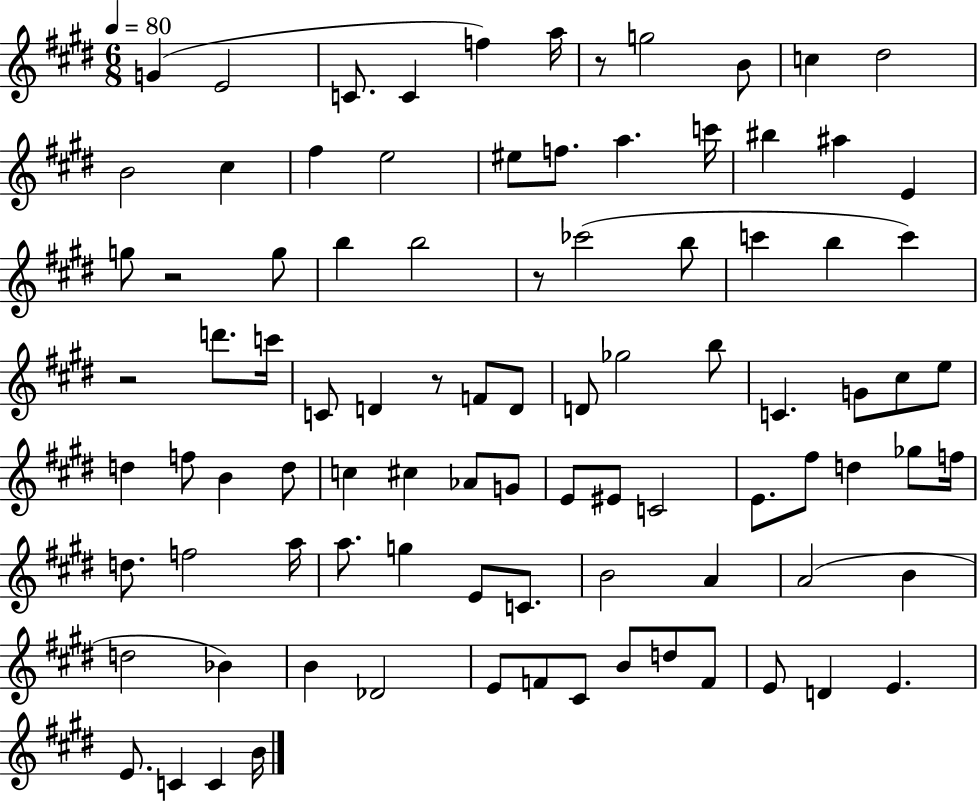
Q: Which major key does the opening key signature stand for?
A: E major